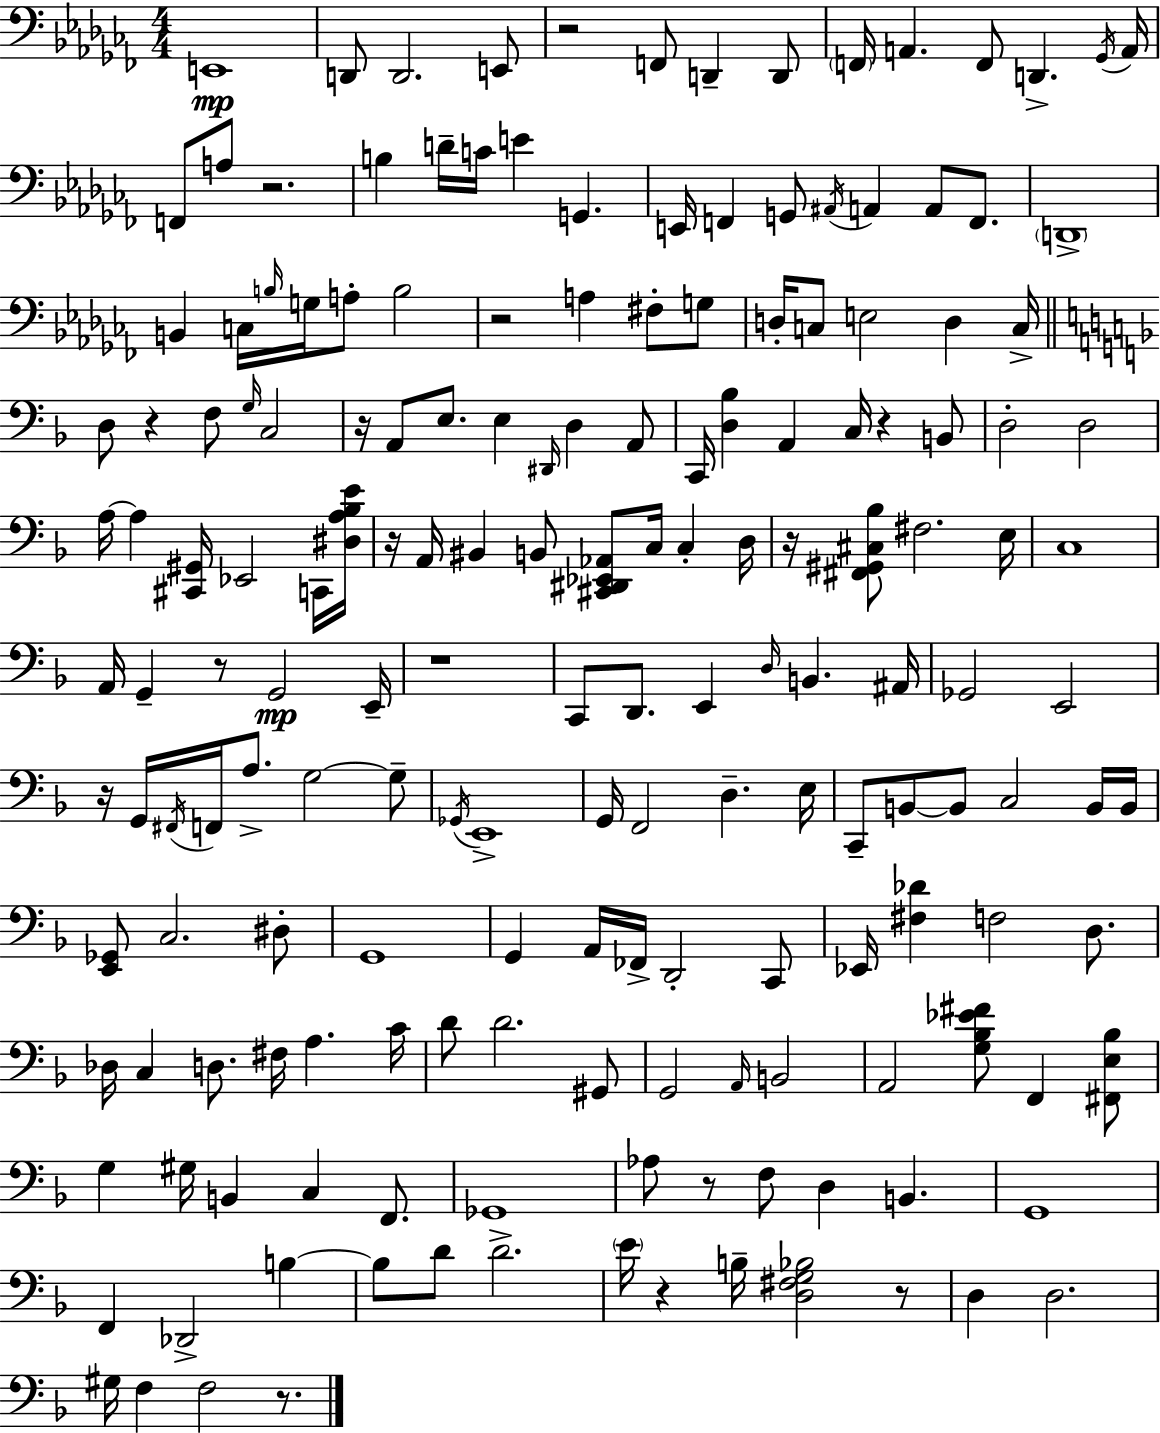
E2/w D2/e D2/h. E2/e R/h F2/e D2/q D2/e F2/s A2/q. F2/e D2/q. {Gb2/s} A2/s F2/e A3/e R/h. B3/q D4/s C4/s E4/q G2/q. E2/s F2/q G2/e {A#2/s} A2/q A2/e F2/e. D2/w B2/q C3/s {B3/s} G3/s A3/e B3/h R/h A3/q F#3/e G3/e D3/s C3/e E3/h D3/q C3/s D3/e R/q F3/e {G3/s} C3/h R/s A2/e E3/e. E3/q {D#2/s} D3/q A2/e C2/s [D3,Bb3]/q A2/q C3/s R/q B2/e D3/h D3/h A3/s A3/q [C#2,G#2]/s Eb2/h C2/s [D#3,A3,Bb3,E4]/s R/s A2/s B#2/q B2/e [C#2,D#2,Eb2,Ab2]/e C3/s C3/q D3/s R/s [F#2,G#2,C#3,Bb3]/e F#3/h. E3/s C3/w A2/s G2/q R/e G2/h E2/s R/w C2/e D2/e. E2/q {D3/s} B2/q. A#2/s Gb2/h E2/h R/s G2/s {F#2/s} F2/s A3/e. G3/h G3/e {Gb2/s} E2/w G2/s F2/h D3/q. E3/s C2/e B2/e B2/e C3/h B2/s B2/s [E2,Gb2]/e C3/h. D#3/e G2/w G2/q A2/s Fb2/s D2/h C2/e Eb2/s [F#3,Db4]/q F3/h D3/e. Db3/s C3/q D3/e. F#3/s A3/q. C4/s D4/e D4/h. G#2/e G2/h {A2/s} B2/h A2/h [G3,Bb3,Eb4,F#4]/e F2/q [F#2,E3,Bb3]/e G3/q G#3/s B2/q C3/q F2/e. Gb2/w Ab3/e R/e F3/e D3/q B2/q. G2/w F2/q Db2/h B3/q B3/e D4/e D4/h. E4/s R/q B3/s [D3,F#3,G3,Bb3]/h R/e D3/q D3/h. G#3/s F3/q F3/h R/e.